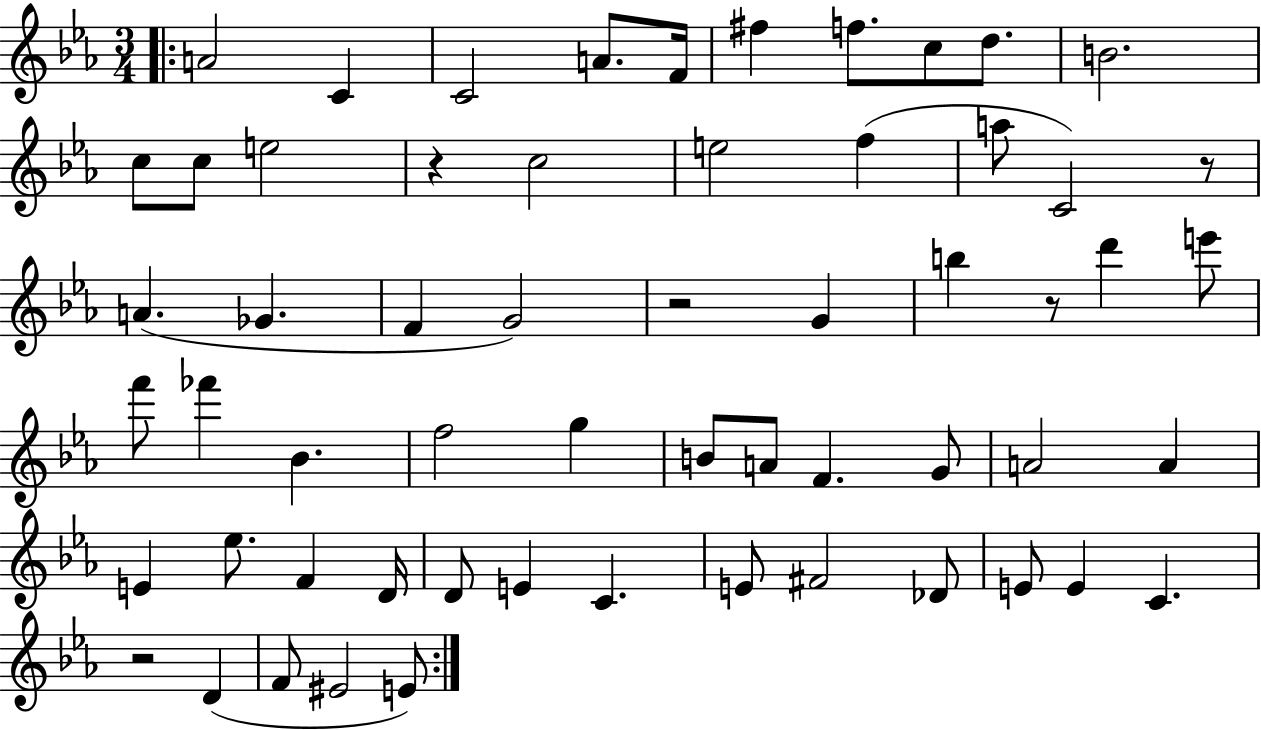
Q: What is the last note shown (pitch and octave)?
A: E4